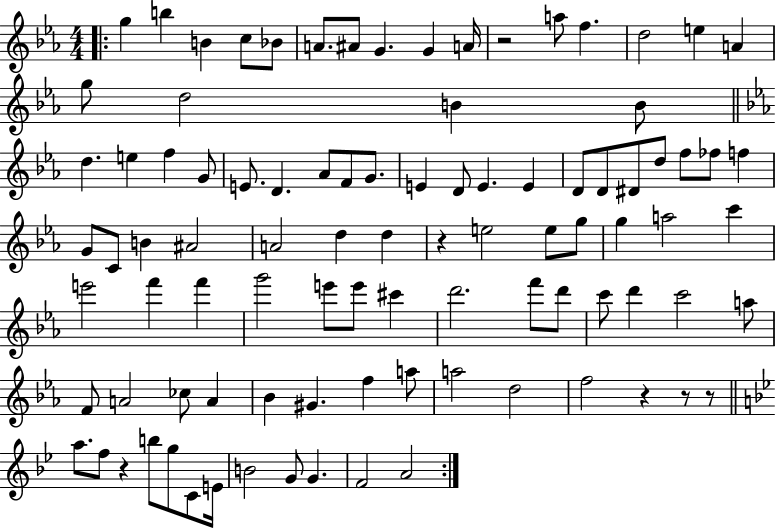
{
  \clef treble
  \numericTimeSignature
  \time 4/4
  \key ees \major
  \repeat volta 2 { \bar ".|:" g''4 b''4 b'4 c''8 bes'8 | a'8. ais'8 g'4. g'4 a'16 | r2 a''8 f''4. | d''2 e''4 a'4 | \break g''8 d''2 b'4 b'8 | \bar "||" \break \key c \minor d''4. e''4 f''4 g'8 | e'8. d'4. aes'8 f'8 g'8. | e'4 d'8 e'4. e'4 | d'8 d'8 dis'8 d''8 f''8 fes''8 f''4 | \break g'8 c'8 b'4 ais'2 | a'2 d''4 d''4 | r4 e''2 e''8 g''8 | g''4 a''2 c'''4 | \break e'''2 f'''4 f'''4 | g'''2 e'''8 e'''8 cis'''4 | d'''2. f'''8 d'''8 | c'''8 d'''4 c'''2 a''8 | \break f'8 a'2 ces''8 a'4 | bes'4 gis'4. f''4 a''8 | a''2 d''2 | f''2 r4 r8 r8 | \break \bar "||" \break \key bes \major a''8. f''8 r4 b''8 g''8 c'8 e'16 | b'2 g'8 g'4. | f'2 a'2 | }
}